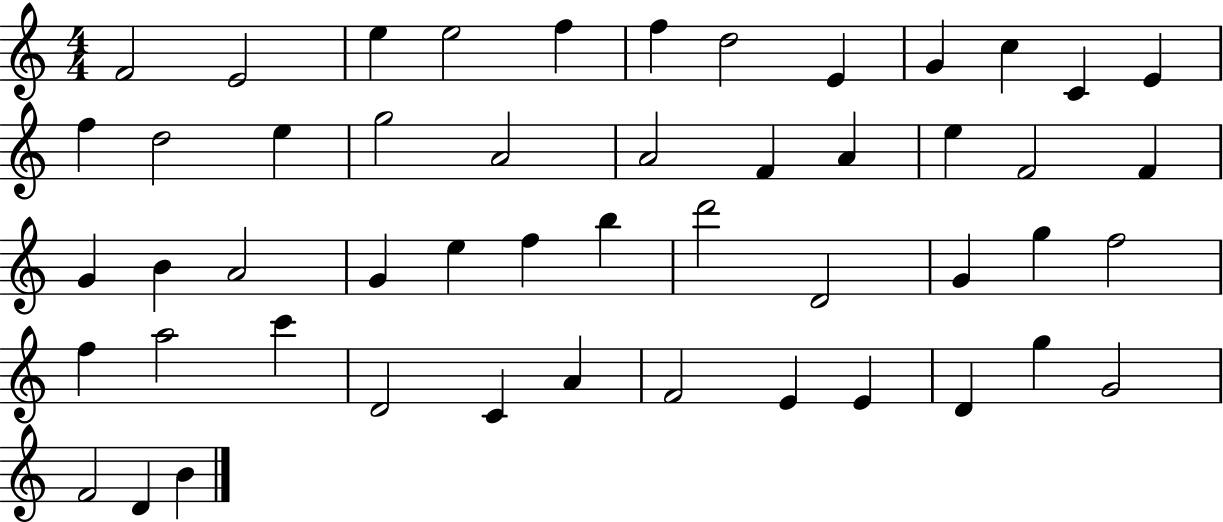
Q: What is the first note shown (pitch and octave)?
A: F4